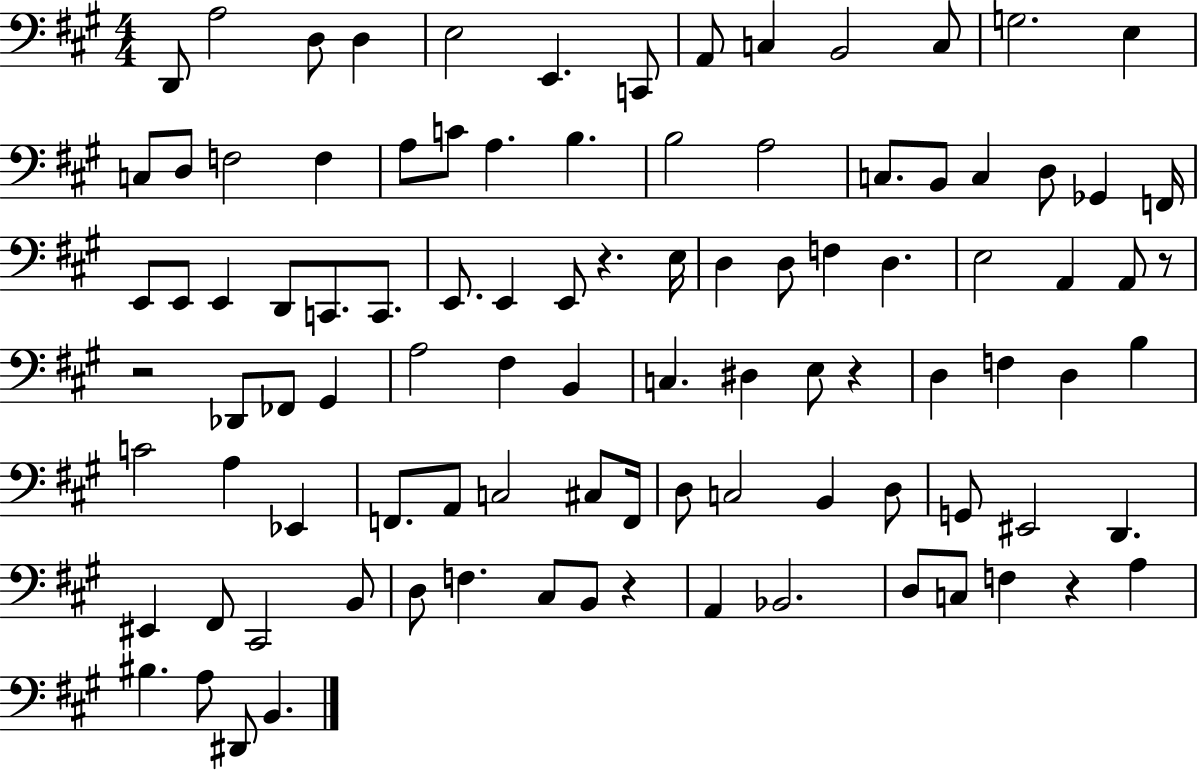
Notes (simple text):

D2/e A3/h D3/e D3/q E3/h E2/q. C2/e A2/e C3/q B2/h C3/e G3/h. E3/q C3/e D3/e F3/h F3/q A3/e C4/e A3/q. B3/q. B3/h A3/h C3/e. B2/e C3/q D3/e Gb2/q F2/s E2/e E2/e E2/q D2/e C2/e. C2/e. E2/e. E2/q E2/e R/q. E3/s D3/q D3/e F3/q D3/q. E3/h A2/q A2/e R/e R/h Db2/e Fb2/e G#2/q A3/h F#3/q B2/q C3/q. D#3/q E3/e R/q D3/q F3/q D3/q B3/q C4/h A3/q Eb2/q F2/e. A2/e C3/h C#3/e F2/s D3/e C3/h B2/q D3/e G2/e E#2/h D2/q. E#2/q F#2/e C#2/h B2/e D3/e F3/q. C#3/e B2/e R/q A2/q Bb2/h. D3/e C3/e F3/q R/q A3/q B#3/q. A3/e D#2/e B2/q.